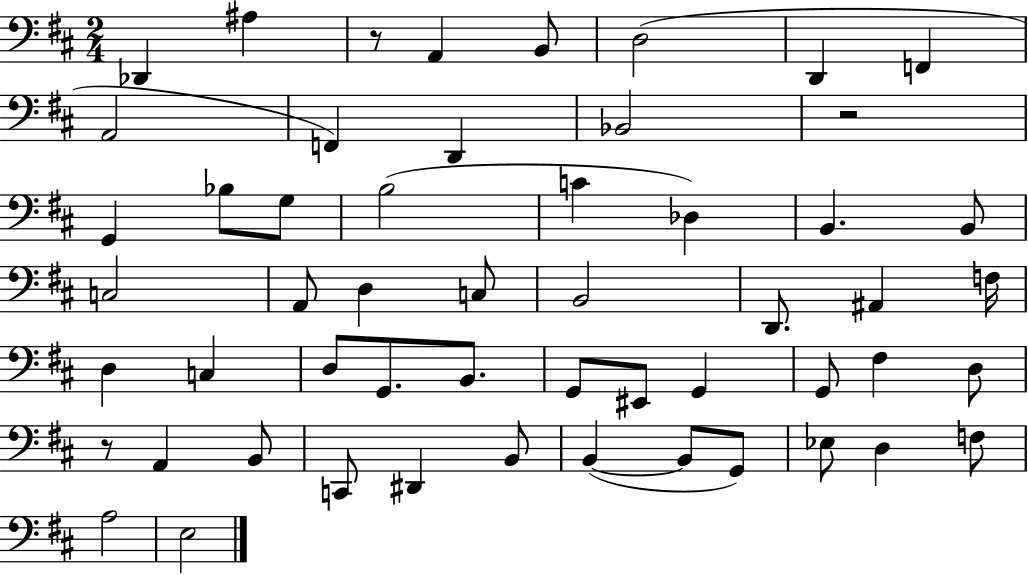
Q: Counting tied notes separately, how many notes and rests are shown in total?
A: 54